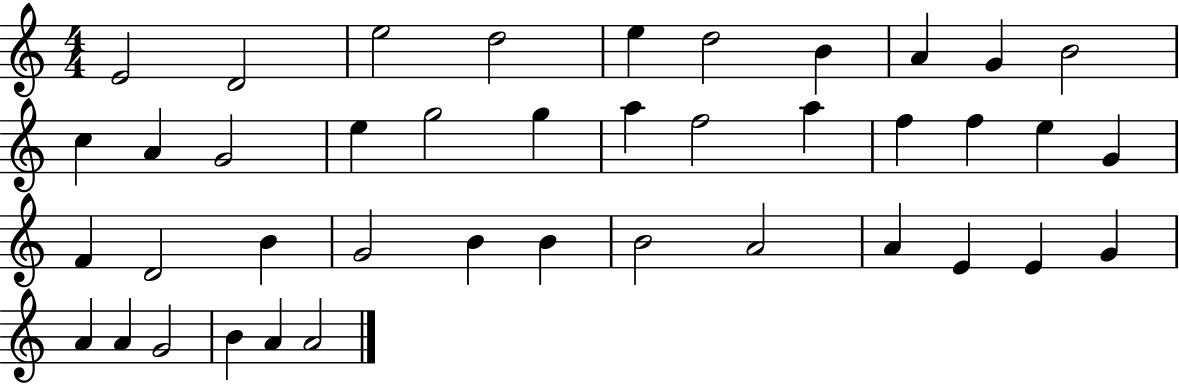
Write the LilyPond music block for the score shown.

{
  \clef treble
  \numericTimeSignature
  \time 4/4
  \key c \major
  e'2 d'2 | e''2 d''2 | e''4 d''2 b'4 | a'4 g'4 b'2 | \break c''4 a'4 g'2 | e''4 g''2 g''4 | a''4 f''2 a''4 | f''4 f''4 e''4 g'4 | \break f'4 d'2 b'4 | g'2 b'4 b'4 | b'2 a'2 | a'4 e'4 e'4 g'4 | \break a'4 a'4 g'2 | b'4 a'4 a'2 | \bar "|."
}